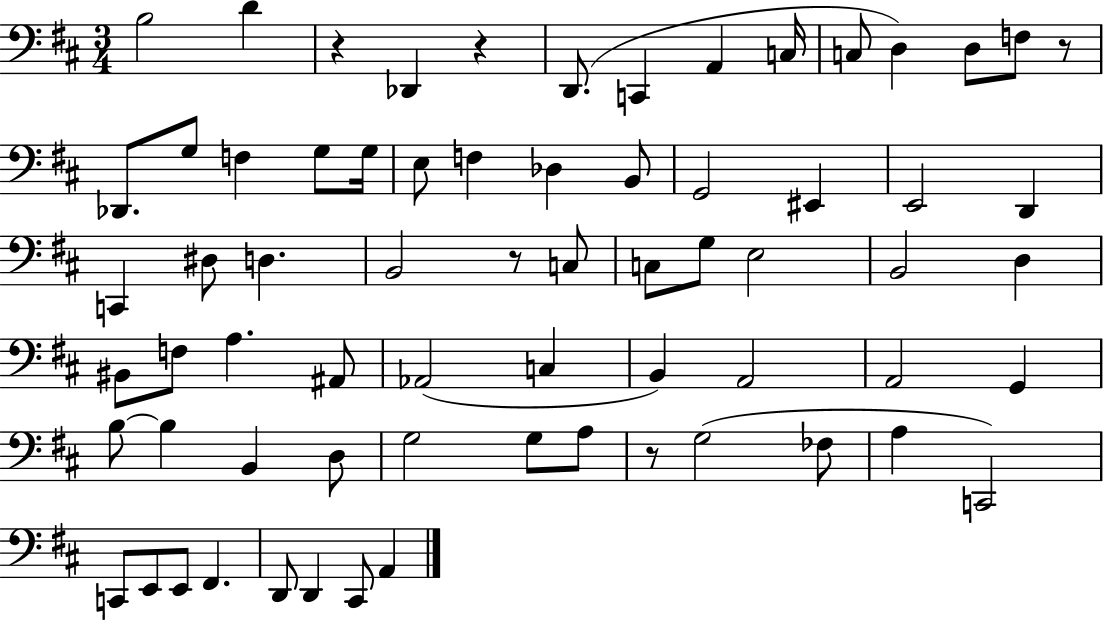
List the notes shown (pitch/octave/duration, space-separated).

B3/h D4/q R/q Db2/q R/q D2/e. C2/q A2/q C3/s C3/e D3/q D3/e F3/e R/e Db2/e. G3/e F3/q G3/e G3/s E3/e F3/q Db3/q B2/e G2/h E#2/q E2/h D2/q C2/q D#3/e D3/q. B2/h R/e C3/e C3/e G3/e E3/h B2/h D3/q B#2/e F3/e A3/q. A#2/e Ab2/h C3/q B2/q A2/h A2/h G2/q B3/e B3/q B2/q D3/e G3/h G3/e A3/e R/e G3/h Fb3/e A3/q C2/h C2/e E2/e E2/e F#2/q. D2/e D2/q C#2/e A2/q